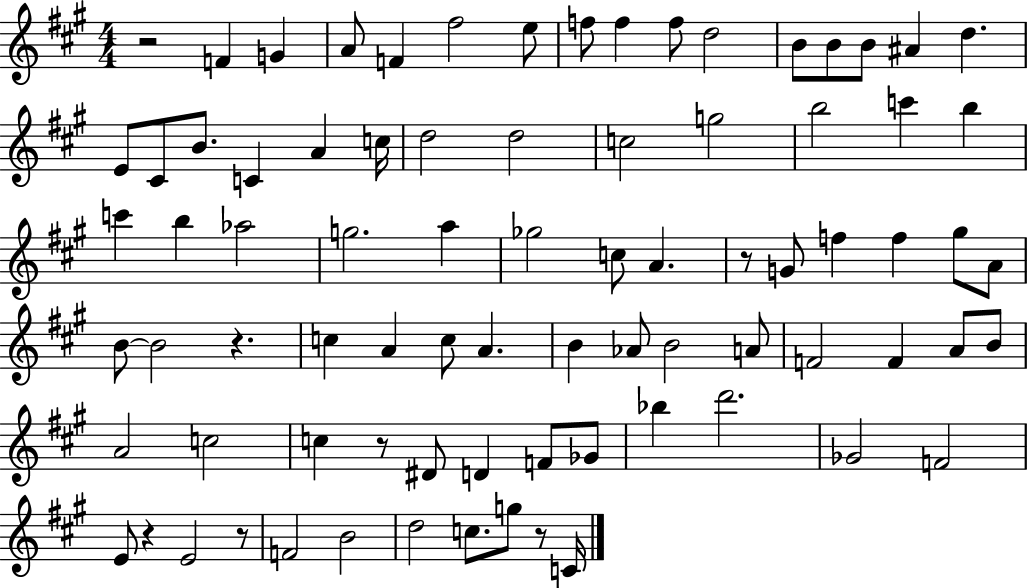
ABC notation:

X:1
T:
M:4/4
L:1/8
K:A
z4 =F2 =G2 | A =F2 ^f4 e | =f =f2 =f d4 | B B B ^A2 d3 |
E C B3/2 =C2 A2 =c/2 | d4 d4 | =c4 =g4 | b4 =c'2 b2 |
=c'2 b2 _a4 | =g6 a2 | _g4 =c A3 | z =G =f2 =f2 ^g A |
B- B4 z3 | =c2 A2 =c A3 | B2 _A B4 =A | =F4 =F2 A B |
A4 =c4 | =c2 z ^D =D2 =F _G | _b2 d'6 | _G4 =F4 |
E z2 E4 z | =F4 B4 | d4 =c3/2 =g z =C/2 |]